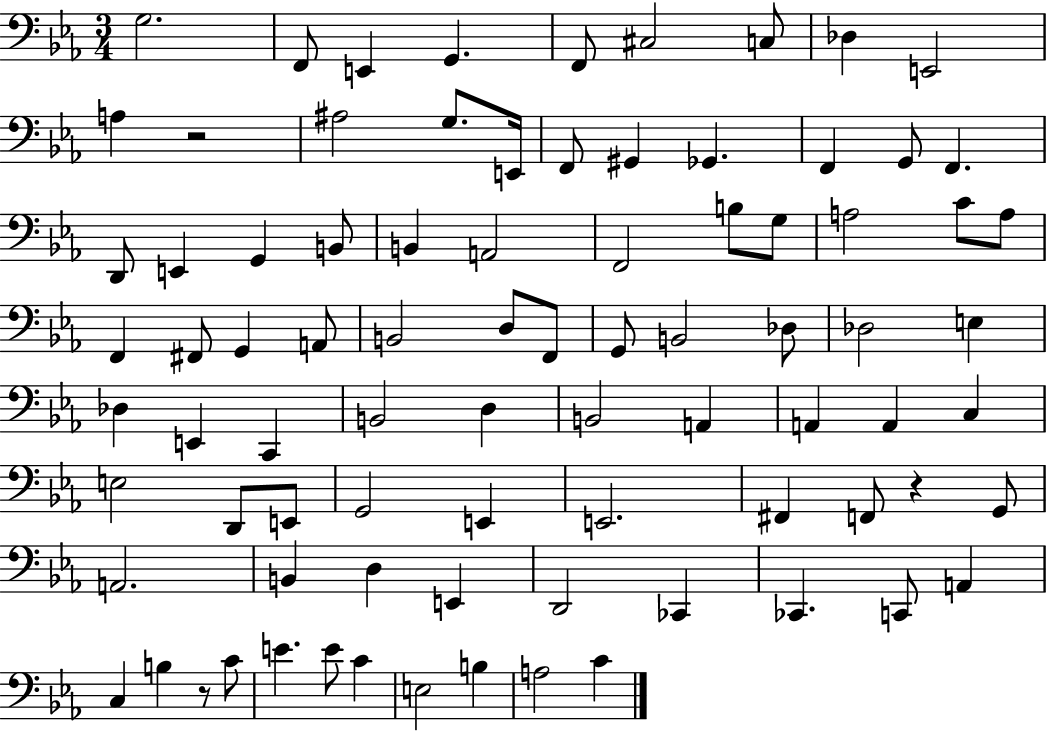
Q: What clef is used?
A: bass